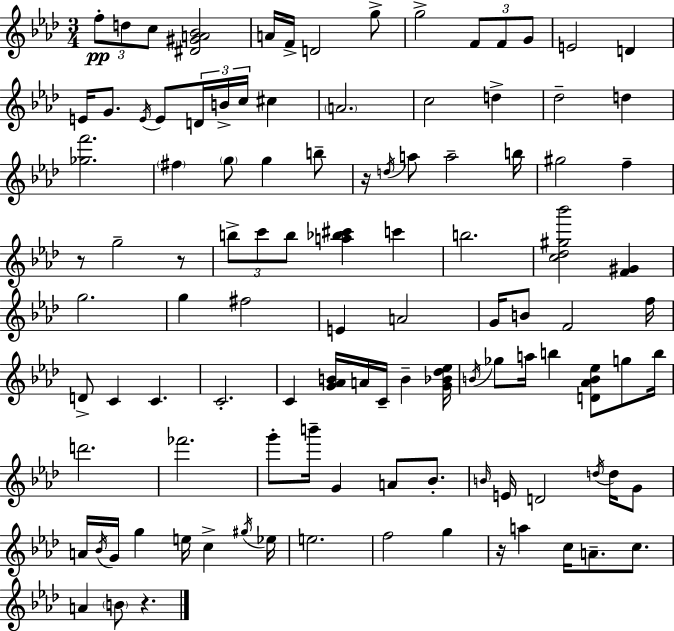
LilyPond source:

{
  \clef treble
  \numericTimeSignature
  \time 3/4
  \key f \minor
  \tuplet 3/2 { f''8-.\pp d''8 c''8 } <dis' gis' a' bes'>2 | a'16 f'16-> d'2 g''8-> | g''2-> \tuplet 3/2 { f'8 f'8 g'8 } | e'2 d'4 | \break e'16 g'8. \acciaccatura { e'16 } e'8 \tuplet 3/2 { d'16 b'16-> c''16 } cis''4 | \parenthesize a'2. | c''2 d''4-> | des''2-- d''4 | \break <ges'' f'''>2. | \parenthesize fis''4 \parenthesize g''8 g''4 b''8-- | r16 \acciaccatura { d''16 } a''8 a''2-- b''16 | gis''2 f''4-- | \break r8 g''2-- r8 | \tuplet 3/2 { b''8-> c'''8 b''8 } <a'' bes'' cis'''>4 c'''4 | b''2. | <c'' des'' gis'' bes'''>2 <f' gis'>4 | \break g''2. | g''4 fis''2 | e'4 a'2 | g'16 b'8 f'2 f''16 | \break d'8-> c'4 c'4. | c'2.-. | c'4 <g' aes' b'>16 a'16 c'16-- b'4-- <g' bes' des'' ees''>16 | \acciaccatura { b'16 } ges''8 a''16 b''4 <d' aes' b' ees''>8 g''8 b''16 | \break d'''2. | fes'''2. | g'''8-. b'''16-- g'4 a'8 bes'8.-. | \grace { b'16 } e'16 d'2 \acciaccatura { d''16 } d''16 g'8 | \break a'16 \acciaccatura { bes'16 } g'16 g''4 e''16 c''4-> \acciaccatura { gis''16 } ees''16 | e''2. | f''2 g''4 | r16 a''4 c''16 a'8.-- c''8. | \break a'4 \parenthesize b'8 r4. | \bar "|."
}